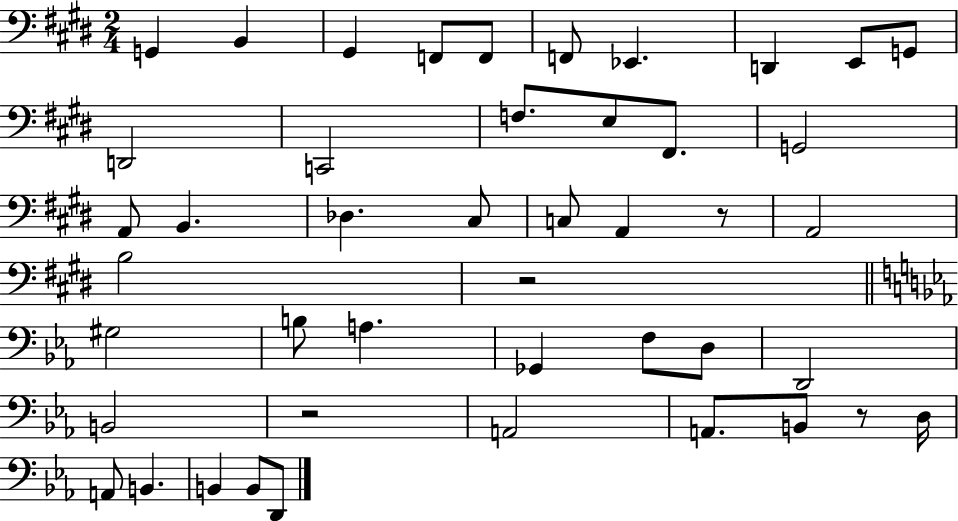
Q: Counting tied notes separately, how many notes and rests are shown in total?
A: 45